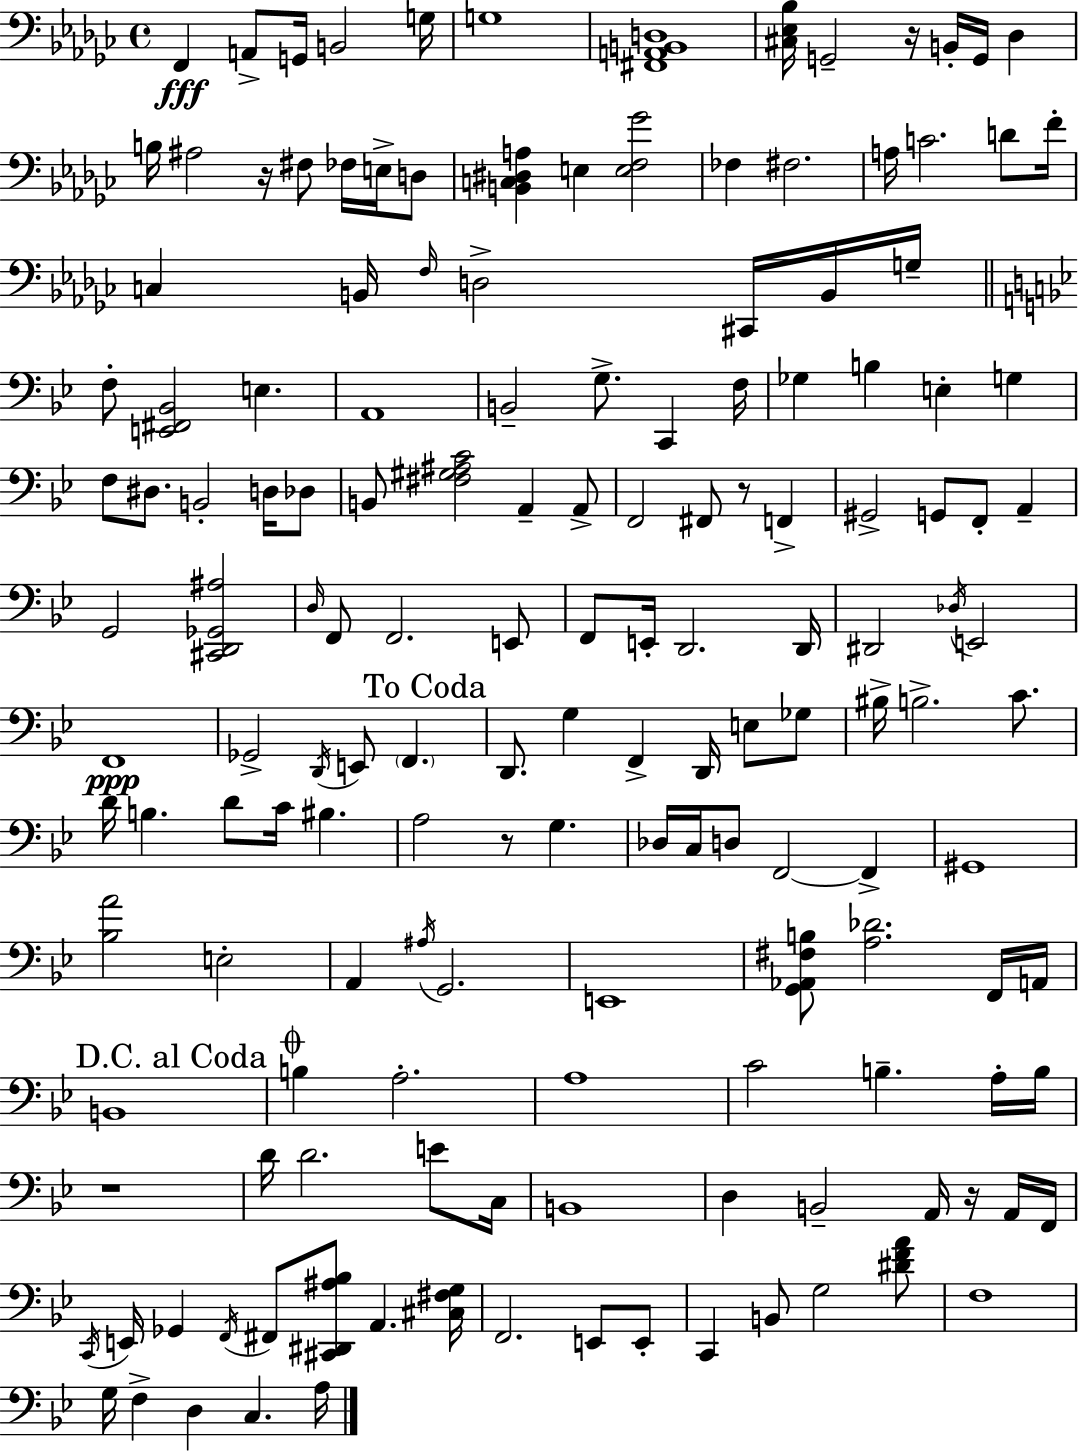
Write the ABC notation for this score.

X:1
T:
M:C
L:1/8
K:Ebm clef=bass
!fff!F,,2 !accent!=A,, =G,,/2 =B,,4 =G,/2 | =G,8 | [^F,,=A,,=B,,=D,]8 | [^C,E,B,]/2 !tenuto!=G,,4 z/2 .=B,,/2 =G,,/2 D,2 |
=B,/2 ^A,4 z/2 ^F, _F,/2 !accent!=E,/2 =D, | [=B,,=C,^D,=A,]2 =E,2 [=E,F,G]4 | _F,2 ^F,6 | =A,/2 =C6 =D .F/2 |
=C,2 =B,,/2 {F,/2} !accent!=D,4 ^C,,/2 =B,,/2 !tenuto!=G,/2 ||
K:Bb clef=bass
.F, [=E,,^F,,B,,]4 =E,3 | A,,8 | !tenuto!=B,,4 !accent!G,3/2 C,,2 F,/2 | _G,2 =B,2 .=E,2 =G,2 |
F, ^D,3/2 .=B,,4 =D,/2 _D, | =B,, [^F,^G,^A,C]4 !tenuto!=A,,2 !accent!=A,, | F,,4 ^F,, z !accent!=F,,2 | !accent!^G,,4 =G,, .F,, !tenuto!A,,2 |
G,,4 [^C,,D,,_G,,^A,]4 | {D,/2} F,, F,,6 =E,, | F,, .=E,,/2 D,,6 D,,/2 | ^D,,4 {/_D,/2} =E,,4 |
!ppp!F,,8 | !accent!_G,,4 {/D,,/2} =E,, F,,3 "^To Coda"| D,,3/2 G,2 !accent!F,,2 D,,/2 =E, _G, | !accent!^B,/2 !accent!=B,6 C3/2 |
D/2 =B,3 D C/2 ^B,3 | A,4 z G,3 | _D,/2 C,/2 =D, F,,4- !accent!F,,2 | ^G,,8 |
[B,A]4 .=E,4 | A,,2 {/^A,/2} G,,6 | =E,,8 | [G,,_A,,^F,=B,] [=A,_D]6 =F,,/2 =A,,/2 |
=B,,8 "^D.C. al Coda"| !coda!=B,2 .A,6 | A,8 | C4 !tenuto!=B,3 .A,/2 =B,/2 |
z8 | D/2 D6 =E C,/2 | =B,,8 | D,2 !tenuto!=B,,4 A,,/2 z/2 A,,/2 F,,/2 |
{/C,,/2} =E,,/2 _G,,2 {/F,,/2} ^F,, [^C,,^D,,^A,B,] =A,,3 [^C,^F,=G,]/2 | F,,6 =E,, .=E,, | C,,2 =B,, G,4 [^DFA] | F,8 |
G,/2 !accent!F,2 D,2 C,3 A,/2 |]